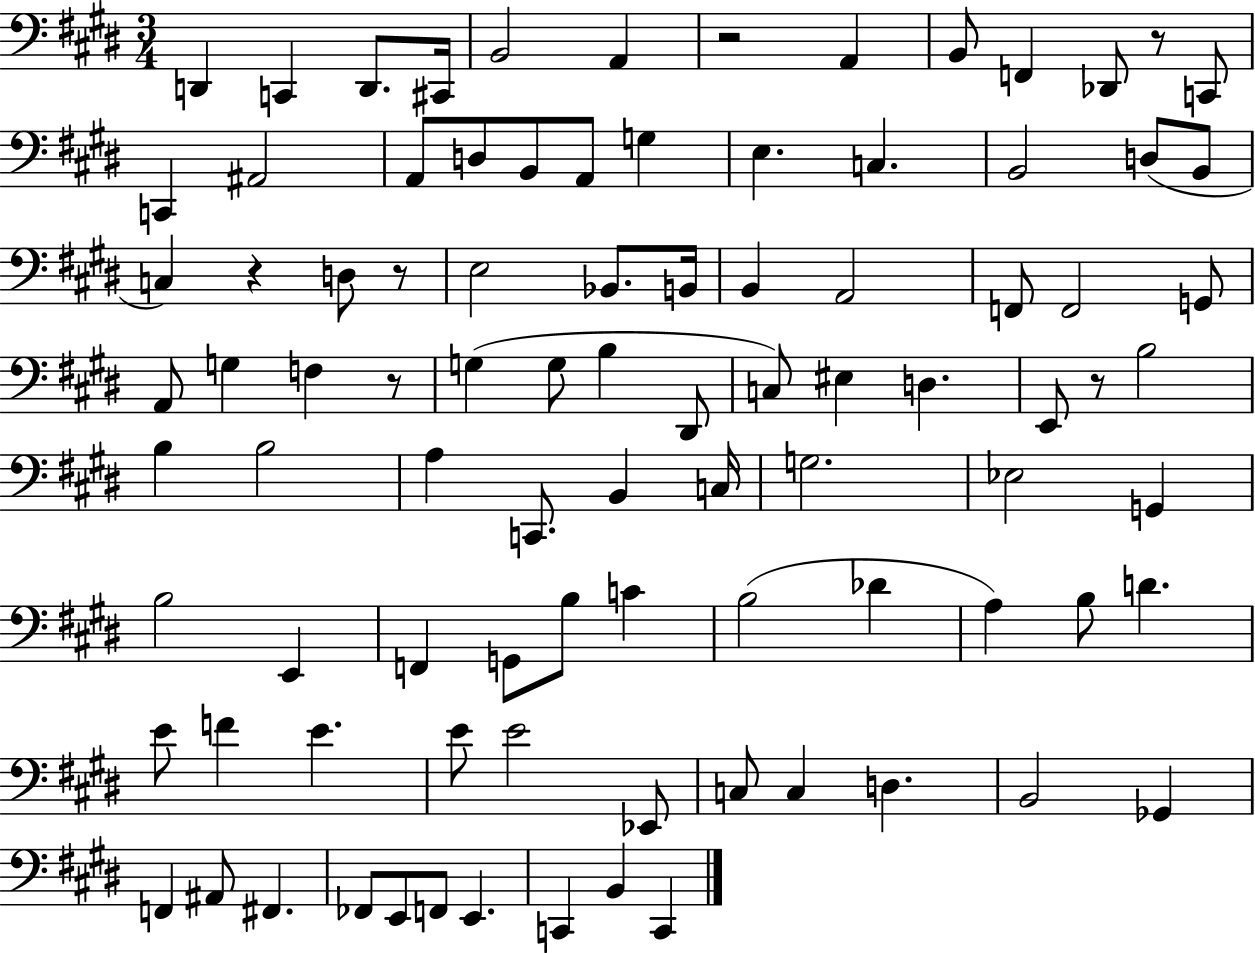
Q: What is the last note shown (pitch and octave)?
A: C2